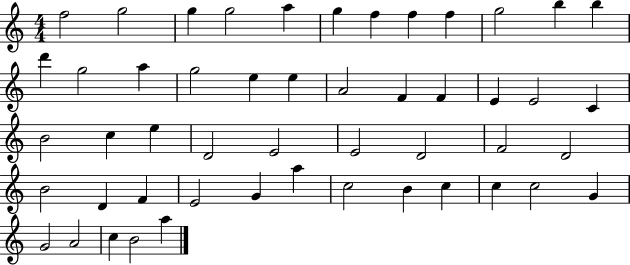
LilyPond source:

{
  \clef treble
  \numericTimeSignature
  \time 4/4
  \key c \major
  f''2 g''2 | g''4 g''2 a''4 | g''4 f''4 f''4 f''4 | g''2 b''4 b''4 | \break d'''4 g''2 a''4 | g''2 e''4 e''4 | a'2 f'4 f'4 | e'4 e'2 c'4 | \break b'2 c''4 e''4 | d'2 e'2 | e'2 d'2 | f'2 d'2 | \break b'2 d'4 f'4 | e'2 g'4 a''4 | c''2 b'4 c''4 | c''4 c''2 g'4 | \break g'2 a'2 | c''4 b'2 a''4 | \bar "|."
}